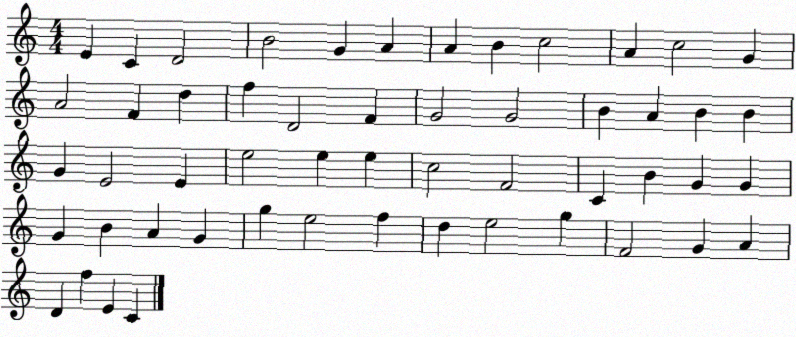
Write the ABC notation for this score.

X:1
T:
M:4/4
L:1/8
K:C
E2 C2 D4 | B4 G2 A2 | A2 B2 c4 | A2 c4 G2 |
A4 F2 d2 | f2 D4 F2 | G4 G4 | B2 A2 B2 B2 |
G2 E4 E2 | e4 e2 e2 | c4 F4 | C2 B2 G2 G2 |
G2 B2 A2 G2 | g2 e4 f2 | d2 e4 g2 | F4 G2 A2 |
D2 f2 E2 C2 |]